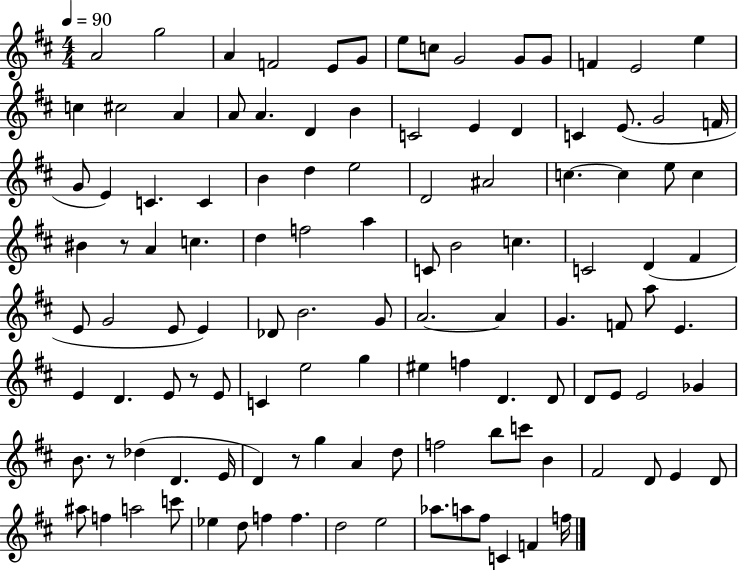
{
  \clef treble
  \numericTimeSignature
  \time 4/4
  \key d \major
  \tempo 4 = 90
  a'2 g''2 | a'4 f'2 e'8 g'8 | e''8 c''8 g'2 g'8 g'8 | f'4 e'2 e''4 | \break c''4 cis''2 a'4 | a'8 a'4. d'4 b'4 | c'2 e'4 d'4 | c'4 e'8.( g'2 f'16 | \break g'8 e'4) c'4. c'4 | b'4 d''4 e''2 | d'2 ais'2 | c''4.~ c''4 e''8 c''4 | \break bis'4 r8 a'4 c''4. | d''4 f''2 a''4 | c'8 b'2 c''4. | c'2 d'4( fis'4 | \break e'8 g'2 e'8 e'4) | des'8 b'2. g'8 | a'2.~ a'4 | g'4. f'8 a''8 e'4. | \break e'4 d'4. e'8 r8 e'8 | c'4 e''2 g''4 | eis''4 f''4 d'4. d'8 | d'8 e'8 e'2 ges'4 | \break b'8. r8 des''4( d'4. e'16 | d'4) r8 g''4 a'4 d''8 | f''2 b''8 c'''8 b'4 | fis'2 d'8 e'4 d'8 | \break ais''8 f''4 a''2 c'''8 | ees''4 d''8 f''4 f''4. | d''2 e''2 | aes''8. a''8 fis''8 c'4 f'4 f''16 | \break \bar "|."
}